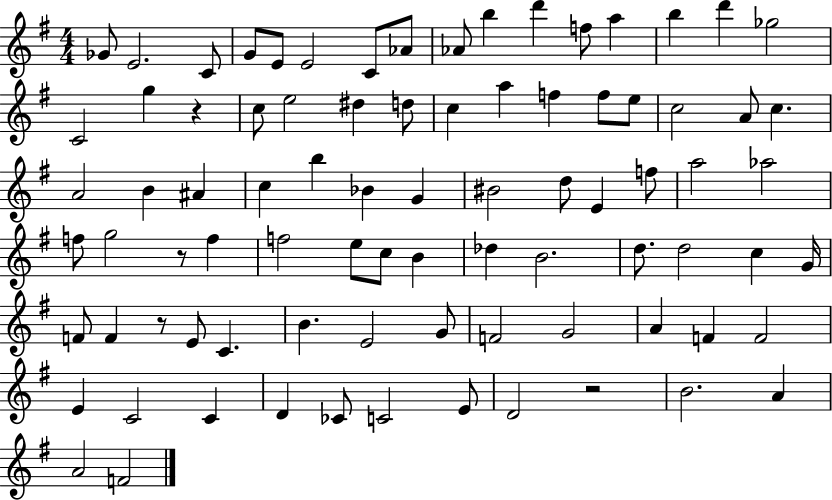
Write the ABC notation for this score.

X:1
T:
M:4/4
L:1/8
K:G
_G E6 C | G E E4 C _A | _A b2 d'2 =f =a2 | b2 d'2 _g4 |
C4 g2 z2 | c e4 ^d2 =d | c2 a2 =f2 =f e | c4 A c3 |
A4 B2 ^A2 | c2 b2 _B2 G2 | ^B4 d E2 =f | a4 _a4 |
=f g4 z =f2 | =f4 e c B2 | _d2 B6 | d3/2 d4 c2 G/2 |
=F =F2 z E C3 | B3 E4 G | =F4 G4 | A2 =F2 =F4 |
E2 C4 C2 | D2 _C =C4 E | D4 z4 | B6 A2 |
A4 =F4 |]